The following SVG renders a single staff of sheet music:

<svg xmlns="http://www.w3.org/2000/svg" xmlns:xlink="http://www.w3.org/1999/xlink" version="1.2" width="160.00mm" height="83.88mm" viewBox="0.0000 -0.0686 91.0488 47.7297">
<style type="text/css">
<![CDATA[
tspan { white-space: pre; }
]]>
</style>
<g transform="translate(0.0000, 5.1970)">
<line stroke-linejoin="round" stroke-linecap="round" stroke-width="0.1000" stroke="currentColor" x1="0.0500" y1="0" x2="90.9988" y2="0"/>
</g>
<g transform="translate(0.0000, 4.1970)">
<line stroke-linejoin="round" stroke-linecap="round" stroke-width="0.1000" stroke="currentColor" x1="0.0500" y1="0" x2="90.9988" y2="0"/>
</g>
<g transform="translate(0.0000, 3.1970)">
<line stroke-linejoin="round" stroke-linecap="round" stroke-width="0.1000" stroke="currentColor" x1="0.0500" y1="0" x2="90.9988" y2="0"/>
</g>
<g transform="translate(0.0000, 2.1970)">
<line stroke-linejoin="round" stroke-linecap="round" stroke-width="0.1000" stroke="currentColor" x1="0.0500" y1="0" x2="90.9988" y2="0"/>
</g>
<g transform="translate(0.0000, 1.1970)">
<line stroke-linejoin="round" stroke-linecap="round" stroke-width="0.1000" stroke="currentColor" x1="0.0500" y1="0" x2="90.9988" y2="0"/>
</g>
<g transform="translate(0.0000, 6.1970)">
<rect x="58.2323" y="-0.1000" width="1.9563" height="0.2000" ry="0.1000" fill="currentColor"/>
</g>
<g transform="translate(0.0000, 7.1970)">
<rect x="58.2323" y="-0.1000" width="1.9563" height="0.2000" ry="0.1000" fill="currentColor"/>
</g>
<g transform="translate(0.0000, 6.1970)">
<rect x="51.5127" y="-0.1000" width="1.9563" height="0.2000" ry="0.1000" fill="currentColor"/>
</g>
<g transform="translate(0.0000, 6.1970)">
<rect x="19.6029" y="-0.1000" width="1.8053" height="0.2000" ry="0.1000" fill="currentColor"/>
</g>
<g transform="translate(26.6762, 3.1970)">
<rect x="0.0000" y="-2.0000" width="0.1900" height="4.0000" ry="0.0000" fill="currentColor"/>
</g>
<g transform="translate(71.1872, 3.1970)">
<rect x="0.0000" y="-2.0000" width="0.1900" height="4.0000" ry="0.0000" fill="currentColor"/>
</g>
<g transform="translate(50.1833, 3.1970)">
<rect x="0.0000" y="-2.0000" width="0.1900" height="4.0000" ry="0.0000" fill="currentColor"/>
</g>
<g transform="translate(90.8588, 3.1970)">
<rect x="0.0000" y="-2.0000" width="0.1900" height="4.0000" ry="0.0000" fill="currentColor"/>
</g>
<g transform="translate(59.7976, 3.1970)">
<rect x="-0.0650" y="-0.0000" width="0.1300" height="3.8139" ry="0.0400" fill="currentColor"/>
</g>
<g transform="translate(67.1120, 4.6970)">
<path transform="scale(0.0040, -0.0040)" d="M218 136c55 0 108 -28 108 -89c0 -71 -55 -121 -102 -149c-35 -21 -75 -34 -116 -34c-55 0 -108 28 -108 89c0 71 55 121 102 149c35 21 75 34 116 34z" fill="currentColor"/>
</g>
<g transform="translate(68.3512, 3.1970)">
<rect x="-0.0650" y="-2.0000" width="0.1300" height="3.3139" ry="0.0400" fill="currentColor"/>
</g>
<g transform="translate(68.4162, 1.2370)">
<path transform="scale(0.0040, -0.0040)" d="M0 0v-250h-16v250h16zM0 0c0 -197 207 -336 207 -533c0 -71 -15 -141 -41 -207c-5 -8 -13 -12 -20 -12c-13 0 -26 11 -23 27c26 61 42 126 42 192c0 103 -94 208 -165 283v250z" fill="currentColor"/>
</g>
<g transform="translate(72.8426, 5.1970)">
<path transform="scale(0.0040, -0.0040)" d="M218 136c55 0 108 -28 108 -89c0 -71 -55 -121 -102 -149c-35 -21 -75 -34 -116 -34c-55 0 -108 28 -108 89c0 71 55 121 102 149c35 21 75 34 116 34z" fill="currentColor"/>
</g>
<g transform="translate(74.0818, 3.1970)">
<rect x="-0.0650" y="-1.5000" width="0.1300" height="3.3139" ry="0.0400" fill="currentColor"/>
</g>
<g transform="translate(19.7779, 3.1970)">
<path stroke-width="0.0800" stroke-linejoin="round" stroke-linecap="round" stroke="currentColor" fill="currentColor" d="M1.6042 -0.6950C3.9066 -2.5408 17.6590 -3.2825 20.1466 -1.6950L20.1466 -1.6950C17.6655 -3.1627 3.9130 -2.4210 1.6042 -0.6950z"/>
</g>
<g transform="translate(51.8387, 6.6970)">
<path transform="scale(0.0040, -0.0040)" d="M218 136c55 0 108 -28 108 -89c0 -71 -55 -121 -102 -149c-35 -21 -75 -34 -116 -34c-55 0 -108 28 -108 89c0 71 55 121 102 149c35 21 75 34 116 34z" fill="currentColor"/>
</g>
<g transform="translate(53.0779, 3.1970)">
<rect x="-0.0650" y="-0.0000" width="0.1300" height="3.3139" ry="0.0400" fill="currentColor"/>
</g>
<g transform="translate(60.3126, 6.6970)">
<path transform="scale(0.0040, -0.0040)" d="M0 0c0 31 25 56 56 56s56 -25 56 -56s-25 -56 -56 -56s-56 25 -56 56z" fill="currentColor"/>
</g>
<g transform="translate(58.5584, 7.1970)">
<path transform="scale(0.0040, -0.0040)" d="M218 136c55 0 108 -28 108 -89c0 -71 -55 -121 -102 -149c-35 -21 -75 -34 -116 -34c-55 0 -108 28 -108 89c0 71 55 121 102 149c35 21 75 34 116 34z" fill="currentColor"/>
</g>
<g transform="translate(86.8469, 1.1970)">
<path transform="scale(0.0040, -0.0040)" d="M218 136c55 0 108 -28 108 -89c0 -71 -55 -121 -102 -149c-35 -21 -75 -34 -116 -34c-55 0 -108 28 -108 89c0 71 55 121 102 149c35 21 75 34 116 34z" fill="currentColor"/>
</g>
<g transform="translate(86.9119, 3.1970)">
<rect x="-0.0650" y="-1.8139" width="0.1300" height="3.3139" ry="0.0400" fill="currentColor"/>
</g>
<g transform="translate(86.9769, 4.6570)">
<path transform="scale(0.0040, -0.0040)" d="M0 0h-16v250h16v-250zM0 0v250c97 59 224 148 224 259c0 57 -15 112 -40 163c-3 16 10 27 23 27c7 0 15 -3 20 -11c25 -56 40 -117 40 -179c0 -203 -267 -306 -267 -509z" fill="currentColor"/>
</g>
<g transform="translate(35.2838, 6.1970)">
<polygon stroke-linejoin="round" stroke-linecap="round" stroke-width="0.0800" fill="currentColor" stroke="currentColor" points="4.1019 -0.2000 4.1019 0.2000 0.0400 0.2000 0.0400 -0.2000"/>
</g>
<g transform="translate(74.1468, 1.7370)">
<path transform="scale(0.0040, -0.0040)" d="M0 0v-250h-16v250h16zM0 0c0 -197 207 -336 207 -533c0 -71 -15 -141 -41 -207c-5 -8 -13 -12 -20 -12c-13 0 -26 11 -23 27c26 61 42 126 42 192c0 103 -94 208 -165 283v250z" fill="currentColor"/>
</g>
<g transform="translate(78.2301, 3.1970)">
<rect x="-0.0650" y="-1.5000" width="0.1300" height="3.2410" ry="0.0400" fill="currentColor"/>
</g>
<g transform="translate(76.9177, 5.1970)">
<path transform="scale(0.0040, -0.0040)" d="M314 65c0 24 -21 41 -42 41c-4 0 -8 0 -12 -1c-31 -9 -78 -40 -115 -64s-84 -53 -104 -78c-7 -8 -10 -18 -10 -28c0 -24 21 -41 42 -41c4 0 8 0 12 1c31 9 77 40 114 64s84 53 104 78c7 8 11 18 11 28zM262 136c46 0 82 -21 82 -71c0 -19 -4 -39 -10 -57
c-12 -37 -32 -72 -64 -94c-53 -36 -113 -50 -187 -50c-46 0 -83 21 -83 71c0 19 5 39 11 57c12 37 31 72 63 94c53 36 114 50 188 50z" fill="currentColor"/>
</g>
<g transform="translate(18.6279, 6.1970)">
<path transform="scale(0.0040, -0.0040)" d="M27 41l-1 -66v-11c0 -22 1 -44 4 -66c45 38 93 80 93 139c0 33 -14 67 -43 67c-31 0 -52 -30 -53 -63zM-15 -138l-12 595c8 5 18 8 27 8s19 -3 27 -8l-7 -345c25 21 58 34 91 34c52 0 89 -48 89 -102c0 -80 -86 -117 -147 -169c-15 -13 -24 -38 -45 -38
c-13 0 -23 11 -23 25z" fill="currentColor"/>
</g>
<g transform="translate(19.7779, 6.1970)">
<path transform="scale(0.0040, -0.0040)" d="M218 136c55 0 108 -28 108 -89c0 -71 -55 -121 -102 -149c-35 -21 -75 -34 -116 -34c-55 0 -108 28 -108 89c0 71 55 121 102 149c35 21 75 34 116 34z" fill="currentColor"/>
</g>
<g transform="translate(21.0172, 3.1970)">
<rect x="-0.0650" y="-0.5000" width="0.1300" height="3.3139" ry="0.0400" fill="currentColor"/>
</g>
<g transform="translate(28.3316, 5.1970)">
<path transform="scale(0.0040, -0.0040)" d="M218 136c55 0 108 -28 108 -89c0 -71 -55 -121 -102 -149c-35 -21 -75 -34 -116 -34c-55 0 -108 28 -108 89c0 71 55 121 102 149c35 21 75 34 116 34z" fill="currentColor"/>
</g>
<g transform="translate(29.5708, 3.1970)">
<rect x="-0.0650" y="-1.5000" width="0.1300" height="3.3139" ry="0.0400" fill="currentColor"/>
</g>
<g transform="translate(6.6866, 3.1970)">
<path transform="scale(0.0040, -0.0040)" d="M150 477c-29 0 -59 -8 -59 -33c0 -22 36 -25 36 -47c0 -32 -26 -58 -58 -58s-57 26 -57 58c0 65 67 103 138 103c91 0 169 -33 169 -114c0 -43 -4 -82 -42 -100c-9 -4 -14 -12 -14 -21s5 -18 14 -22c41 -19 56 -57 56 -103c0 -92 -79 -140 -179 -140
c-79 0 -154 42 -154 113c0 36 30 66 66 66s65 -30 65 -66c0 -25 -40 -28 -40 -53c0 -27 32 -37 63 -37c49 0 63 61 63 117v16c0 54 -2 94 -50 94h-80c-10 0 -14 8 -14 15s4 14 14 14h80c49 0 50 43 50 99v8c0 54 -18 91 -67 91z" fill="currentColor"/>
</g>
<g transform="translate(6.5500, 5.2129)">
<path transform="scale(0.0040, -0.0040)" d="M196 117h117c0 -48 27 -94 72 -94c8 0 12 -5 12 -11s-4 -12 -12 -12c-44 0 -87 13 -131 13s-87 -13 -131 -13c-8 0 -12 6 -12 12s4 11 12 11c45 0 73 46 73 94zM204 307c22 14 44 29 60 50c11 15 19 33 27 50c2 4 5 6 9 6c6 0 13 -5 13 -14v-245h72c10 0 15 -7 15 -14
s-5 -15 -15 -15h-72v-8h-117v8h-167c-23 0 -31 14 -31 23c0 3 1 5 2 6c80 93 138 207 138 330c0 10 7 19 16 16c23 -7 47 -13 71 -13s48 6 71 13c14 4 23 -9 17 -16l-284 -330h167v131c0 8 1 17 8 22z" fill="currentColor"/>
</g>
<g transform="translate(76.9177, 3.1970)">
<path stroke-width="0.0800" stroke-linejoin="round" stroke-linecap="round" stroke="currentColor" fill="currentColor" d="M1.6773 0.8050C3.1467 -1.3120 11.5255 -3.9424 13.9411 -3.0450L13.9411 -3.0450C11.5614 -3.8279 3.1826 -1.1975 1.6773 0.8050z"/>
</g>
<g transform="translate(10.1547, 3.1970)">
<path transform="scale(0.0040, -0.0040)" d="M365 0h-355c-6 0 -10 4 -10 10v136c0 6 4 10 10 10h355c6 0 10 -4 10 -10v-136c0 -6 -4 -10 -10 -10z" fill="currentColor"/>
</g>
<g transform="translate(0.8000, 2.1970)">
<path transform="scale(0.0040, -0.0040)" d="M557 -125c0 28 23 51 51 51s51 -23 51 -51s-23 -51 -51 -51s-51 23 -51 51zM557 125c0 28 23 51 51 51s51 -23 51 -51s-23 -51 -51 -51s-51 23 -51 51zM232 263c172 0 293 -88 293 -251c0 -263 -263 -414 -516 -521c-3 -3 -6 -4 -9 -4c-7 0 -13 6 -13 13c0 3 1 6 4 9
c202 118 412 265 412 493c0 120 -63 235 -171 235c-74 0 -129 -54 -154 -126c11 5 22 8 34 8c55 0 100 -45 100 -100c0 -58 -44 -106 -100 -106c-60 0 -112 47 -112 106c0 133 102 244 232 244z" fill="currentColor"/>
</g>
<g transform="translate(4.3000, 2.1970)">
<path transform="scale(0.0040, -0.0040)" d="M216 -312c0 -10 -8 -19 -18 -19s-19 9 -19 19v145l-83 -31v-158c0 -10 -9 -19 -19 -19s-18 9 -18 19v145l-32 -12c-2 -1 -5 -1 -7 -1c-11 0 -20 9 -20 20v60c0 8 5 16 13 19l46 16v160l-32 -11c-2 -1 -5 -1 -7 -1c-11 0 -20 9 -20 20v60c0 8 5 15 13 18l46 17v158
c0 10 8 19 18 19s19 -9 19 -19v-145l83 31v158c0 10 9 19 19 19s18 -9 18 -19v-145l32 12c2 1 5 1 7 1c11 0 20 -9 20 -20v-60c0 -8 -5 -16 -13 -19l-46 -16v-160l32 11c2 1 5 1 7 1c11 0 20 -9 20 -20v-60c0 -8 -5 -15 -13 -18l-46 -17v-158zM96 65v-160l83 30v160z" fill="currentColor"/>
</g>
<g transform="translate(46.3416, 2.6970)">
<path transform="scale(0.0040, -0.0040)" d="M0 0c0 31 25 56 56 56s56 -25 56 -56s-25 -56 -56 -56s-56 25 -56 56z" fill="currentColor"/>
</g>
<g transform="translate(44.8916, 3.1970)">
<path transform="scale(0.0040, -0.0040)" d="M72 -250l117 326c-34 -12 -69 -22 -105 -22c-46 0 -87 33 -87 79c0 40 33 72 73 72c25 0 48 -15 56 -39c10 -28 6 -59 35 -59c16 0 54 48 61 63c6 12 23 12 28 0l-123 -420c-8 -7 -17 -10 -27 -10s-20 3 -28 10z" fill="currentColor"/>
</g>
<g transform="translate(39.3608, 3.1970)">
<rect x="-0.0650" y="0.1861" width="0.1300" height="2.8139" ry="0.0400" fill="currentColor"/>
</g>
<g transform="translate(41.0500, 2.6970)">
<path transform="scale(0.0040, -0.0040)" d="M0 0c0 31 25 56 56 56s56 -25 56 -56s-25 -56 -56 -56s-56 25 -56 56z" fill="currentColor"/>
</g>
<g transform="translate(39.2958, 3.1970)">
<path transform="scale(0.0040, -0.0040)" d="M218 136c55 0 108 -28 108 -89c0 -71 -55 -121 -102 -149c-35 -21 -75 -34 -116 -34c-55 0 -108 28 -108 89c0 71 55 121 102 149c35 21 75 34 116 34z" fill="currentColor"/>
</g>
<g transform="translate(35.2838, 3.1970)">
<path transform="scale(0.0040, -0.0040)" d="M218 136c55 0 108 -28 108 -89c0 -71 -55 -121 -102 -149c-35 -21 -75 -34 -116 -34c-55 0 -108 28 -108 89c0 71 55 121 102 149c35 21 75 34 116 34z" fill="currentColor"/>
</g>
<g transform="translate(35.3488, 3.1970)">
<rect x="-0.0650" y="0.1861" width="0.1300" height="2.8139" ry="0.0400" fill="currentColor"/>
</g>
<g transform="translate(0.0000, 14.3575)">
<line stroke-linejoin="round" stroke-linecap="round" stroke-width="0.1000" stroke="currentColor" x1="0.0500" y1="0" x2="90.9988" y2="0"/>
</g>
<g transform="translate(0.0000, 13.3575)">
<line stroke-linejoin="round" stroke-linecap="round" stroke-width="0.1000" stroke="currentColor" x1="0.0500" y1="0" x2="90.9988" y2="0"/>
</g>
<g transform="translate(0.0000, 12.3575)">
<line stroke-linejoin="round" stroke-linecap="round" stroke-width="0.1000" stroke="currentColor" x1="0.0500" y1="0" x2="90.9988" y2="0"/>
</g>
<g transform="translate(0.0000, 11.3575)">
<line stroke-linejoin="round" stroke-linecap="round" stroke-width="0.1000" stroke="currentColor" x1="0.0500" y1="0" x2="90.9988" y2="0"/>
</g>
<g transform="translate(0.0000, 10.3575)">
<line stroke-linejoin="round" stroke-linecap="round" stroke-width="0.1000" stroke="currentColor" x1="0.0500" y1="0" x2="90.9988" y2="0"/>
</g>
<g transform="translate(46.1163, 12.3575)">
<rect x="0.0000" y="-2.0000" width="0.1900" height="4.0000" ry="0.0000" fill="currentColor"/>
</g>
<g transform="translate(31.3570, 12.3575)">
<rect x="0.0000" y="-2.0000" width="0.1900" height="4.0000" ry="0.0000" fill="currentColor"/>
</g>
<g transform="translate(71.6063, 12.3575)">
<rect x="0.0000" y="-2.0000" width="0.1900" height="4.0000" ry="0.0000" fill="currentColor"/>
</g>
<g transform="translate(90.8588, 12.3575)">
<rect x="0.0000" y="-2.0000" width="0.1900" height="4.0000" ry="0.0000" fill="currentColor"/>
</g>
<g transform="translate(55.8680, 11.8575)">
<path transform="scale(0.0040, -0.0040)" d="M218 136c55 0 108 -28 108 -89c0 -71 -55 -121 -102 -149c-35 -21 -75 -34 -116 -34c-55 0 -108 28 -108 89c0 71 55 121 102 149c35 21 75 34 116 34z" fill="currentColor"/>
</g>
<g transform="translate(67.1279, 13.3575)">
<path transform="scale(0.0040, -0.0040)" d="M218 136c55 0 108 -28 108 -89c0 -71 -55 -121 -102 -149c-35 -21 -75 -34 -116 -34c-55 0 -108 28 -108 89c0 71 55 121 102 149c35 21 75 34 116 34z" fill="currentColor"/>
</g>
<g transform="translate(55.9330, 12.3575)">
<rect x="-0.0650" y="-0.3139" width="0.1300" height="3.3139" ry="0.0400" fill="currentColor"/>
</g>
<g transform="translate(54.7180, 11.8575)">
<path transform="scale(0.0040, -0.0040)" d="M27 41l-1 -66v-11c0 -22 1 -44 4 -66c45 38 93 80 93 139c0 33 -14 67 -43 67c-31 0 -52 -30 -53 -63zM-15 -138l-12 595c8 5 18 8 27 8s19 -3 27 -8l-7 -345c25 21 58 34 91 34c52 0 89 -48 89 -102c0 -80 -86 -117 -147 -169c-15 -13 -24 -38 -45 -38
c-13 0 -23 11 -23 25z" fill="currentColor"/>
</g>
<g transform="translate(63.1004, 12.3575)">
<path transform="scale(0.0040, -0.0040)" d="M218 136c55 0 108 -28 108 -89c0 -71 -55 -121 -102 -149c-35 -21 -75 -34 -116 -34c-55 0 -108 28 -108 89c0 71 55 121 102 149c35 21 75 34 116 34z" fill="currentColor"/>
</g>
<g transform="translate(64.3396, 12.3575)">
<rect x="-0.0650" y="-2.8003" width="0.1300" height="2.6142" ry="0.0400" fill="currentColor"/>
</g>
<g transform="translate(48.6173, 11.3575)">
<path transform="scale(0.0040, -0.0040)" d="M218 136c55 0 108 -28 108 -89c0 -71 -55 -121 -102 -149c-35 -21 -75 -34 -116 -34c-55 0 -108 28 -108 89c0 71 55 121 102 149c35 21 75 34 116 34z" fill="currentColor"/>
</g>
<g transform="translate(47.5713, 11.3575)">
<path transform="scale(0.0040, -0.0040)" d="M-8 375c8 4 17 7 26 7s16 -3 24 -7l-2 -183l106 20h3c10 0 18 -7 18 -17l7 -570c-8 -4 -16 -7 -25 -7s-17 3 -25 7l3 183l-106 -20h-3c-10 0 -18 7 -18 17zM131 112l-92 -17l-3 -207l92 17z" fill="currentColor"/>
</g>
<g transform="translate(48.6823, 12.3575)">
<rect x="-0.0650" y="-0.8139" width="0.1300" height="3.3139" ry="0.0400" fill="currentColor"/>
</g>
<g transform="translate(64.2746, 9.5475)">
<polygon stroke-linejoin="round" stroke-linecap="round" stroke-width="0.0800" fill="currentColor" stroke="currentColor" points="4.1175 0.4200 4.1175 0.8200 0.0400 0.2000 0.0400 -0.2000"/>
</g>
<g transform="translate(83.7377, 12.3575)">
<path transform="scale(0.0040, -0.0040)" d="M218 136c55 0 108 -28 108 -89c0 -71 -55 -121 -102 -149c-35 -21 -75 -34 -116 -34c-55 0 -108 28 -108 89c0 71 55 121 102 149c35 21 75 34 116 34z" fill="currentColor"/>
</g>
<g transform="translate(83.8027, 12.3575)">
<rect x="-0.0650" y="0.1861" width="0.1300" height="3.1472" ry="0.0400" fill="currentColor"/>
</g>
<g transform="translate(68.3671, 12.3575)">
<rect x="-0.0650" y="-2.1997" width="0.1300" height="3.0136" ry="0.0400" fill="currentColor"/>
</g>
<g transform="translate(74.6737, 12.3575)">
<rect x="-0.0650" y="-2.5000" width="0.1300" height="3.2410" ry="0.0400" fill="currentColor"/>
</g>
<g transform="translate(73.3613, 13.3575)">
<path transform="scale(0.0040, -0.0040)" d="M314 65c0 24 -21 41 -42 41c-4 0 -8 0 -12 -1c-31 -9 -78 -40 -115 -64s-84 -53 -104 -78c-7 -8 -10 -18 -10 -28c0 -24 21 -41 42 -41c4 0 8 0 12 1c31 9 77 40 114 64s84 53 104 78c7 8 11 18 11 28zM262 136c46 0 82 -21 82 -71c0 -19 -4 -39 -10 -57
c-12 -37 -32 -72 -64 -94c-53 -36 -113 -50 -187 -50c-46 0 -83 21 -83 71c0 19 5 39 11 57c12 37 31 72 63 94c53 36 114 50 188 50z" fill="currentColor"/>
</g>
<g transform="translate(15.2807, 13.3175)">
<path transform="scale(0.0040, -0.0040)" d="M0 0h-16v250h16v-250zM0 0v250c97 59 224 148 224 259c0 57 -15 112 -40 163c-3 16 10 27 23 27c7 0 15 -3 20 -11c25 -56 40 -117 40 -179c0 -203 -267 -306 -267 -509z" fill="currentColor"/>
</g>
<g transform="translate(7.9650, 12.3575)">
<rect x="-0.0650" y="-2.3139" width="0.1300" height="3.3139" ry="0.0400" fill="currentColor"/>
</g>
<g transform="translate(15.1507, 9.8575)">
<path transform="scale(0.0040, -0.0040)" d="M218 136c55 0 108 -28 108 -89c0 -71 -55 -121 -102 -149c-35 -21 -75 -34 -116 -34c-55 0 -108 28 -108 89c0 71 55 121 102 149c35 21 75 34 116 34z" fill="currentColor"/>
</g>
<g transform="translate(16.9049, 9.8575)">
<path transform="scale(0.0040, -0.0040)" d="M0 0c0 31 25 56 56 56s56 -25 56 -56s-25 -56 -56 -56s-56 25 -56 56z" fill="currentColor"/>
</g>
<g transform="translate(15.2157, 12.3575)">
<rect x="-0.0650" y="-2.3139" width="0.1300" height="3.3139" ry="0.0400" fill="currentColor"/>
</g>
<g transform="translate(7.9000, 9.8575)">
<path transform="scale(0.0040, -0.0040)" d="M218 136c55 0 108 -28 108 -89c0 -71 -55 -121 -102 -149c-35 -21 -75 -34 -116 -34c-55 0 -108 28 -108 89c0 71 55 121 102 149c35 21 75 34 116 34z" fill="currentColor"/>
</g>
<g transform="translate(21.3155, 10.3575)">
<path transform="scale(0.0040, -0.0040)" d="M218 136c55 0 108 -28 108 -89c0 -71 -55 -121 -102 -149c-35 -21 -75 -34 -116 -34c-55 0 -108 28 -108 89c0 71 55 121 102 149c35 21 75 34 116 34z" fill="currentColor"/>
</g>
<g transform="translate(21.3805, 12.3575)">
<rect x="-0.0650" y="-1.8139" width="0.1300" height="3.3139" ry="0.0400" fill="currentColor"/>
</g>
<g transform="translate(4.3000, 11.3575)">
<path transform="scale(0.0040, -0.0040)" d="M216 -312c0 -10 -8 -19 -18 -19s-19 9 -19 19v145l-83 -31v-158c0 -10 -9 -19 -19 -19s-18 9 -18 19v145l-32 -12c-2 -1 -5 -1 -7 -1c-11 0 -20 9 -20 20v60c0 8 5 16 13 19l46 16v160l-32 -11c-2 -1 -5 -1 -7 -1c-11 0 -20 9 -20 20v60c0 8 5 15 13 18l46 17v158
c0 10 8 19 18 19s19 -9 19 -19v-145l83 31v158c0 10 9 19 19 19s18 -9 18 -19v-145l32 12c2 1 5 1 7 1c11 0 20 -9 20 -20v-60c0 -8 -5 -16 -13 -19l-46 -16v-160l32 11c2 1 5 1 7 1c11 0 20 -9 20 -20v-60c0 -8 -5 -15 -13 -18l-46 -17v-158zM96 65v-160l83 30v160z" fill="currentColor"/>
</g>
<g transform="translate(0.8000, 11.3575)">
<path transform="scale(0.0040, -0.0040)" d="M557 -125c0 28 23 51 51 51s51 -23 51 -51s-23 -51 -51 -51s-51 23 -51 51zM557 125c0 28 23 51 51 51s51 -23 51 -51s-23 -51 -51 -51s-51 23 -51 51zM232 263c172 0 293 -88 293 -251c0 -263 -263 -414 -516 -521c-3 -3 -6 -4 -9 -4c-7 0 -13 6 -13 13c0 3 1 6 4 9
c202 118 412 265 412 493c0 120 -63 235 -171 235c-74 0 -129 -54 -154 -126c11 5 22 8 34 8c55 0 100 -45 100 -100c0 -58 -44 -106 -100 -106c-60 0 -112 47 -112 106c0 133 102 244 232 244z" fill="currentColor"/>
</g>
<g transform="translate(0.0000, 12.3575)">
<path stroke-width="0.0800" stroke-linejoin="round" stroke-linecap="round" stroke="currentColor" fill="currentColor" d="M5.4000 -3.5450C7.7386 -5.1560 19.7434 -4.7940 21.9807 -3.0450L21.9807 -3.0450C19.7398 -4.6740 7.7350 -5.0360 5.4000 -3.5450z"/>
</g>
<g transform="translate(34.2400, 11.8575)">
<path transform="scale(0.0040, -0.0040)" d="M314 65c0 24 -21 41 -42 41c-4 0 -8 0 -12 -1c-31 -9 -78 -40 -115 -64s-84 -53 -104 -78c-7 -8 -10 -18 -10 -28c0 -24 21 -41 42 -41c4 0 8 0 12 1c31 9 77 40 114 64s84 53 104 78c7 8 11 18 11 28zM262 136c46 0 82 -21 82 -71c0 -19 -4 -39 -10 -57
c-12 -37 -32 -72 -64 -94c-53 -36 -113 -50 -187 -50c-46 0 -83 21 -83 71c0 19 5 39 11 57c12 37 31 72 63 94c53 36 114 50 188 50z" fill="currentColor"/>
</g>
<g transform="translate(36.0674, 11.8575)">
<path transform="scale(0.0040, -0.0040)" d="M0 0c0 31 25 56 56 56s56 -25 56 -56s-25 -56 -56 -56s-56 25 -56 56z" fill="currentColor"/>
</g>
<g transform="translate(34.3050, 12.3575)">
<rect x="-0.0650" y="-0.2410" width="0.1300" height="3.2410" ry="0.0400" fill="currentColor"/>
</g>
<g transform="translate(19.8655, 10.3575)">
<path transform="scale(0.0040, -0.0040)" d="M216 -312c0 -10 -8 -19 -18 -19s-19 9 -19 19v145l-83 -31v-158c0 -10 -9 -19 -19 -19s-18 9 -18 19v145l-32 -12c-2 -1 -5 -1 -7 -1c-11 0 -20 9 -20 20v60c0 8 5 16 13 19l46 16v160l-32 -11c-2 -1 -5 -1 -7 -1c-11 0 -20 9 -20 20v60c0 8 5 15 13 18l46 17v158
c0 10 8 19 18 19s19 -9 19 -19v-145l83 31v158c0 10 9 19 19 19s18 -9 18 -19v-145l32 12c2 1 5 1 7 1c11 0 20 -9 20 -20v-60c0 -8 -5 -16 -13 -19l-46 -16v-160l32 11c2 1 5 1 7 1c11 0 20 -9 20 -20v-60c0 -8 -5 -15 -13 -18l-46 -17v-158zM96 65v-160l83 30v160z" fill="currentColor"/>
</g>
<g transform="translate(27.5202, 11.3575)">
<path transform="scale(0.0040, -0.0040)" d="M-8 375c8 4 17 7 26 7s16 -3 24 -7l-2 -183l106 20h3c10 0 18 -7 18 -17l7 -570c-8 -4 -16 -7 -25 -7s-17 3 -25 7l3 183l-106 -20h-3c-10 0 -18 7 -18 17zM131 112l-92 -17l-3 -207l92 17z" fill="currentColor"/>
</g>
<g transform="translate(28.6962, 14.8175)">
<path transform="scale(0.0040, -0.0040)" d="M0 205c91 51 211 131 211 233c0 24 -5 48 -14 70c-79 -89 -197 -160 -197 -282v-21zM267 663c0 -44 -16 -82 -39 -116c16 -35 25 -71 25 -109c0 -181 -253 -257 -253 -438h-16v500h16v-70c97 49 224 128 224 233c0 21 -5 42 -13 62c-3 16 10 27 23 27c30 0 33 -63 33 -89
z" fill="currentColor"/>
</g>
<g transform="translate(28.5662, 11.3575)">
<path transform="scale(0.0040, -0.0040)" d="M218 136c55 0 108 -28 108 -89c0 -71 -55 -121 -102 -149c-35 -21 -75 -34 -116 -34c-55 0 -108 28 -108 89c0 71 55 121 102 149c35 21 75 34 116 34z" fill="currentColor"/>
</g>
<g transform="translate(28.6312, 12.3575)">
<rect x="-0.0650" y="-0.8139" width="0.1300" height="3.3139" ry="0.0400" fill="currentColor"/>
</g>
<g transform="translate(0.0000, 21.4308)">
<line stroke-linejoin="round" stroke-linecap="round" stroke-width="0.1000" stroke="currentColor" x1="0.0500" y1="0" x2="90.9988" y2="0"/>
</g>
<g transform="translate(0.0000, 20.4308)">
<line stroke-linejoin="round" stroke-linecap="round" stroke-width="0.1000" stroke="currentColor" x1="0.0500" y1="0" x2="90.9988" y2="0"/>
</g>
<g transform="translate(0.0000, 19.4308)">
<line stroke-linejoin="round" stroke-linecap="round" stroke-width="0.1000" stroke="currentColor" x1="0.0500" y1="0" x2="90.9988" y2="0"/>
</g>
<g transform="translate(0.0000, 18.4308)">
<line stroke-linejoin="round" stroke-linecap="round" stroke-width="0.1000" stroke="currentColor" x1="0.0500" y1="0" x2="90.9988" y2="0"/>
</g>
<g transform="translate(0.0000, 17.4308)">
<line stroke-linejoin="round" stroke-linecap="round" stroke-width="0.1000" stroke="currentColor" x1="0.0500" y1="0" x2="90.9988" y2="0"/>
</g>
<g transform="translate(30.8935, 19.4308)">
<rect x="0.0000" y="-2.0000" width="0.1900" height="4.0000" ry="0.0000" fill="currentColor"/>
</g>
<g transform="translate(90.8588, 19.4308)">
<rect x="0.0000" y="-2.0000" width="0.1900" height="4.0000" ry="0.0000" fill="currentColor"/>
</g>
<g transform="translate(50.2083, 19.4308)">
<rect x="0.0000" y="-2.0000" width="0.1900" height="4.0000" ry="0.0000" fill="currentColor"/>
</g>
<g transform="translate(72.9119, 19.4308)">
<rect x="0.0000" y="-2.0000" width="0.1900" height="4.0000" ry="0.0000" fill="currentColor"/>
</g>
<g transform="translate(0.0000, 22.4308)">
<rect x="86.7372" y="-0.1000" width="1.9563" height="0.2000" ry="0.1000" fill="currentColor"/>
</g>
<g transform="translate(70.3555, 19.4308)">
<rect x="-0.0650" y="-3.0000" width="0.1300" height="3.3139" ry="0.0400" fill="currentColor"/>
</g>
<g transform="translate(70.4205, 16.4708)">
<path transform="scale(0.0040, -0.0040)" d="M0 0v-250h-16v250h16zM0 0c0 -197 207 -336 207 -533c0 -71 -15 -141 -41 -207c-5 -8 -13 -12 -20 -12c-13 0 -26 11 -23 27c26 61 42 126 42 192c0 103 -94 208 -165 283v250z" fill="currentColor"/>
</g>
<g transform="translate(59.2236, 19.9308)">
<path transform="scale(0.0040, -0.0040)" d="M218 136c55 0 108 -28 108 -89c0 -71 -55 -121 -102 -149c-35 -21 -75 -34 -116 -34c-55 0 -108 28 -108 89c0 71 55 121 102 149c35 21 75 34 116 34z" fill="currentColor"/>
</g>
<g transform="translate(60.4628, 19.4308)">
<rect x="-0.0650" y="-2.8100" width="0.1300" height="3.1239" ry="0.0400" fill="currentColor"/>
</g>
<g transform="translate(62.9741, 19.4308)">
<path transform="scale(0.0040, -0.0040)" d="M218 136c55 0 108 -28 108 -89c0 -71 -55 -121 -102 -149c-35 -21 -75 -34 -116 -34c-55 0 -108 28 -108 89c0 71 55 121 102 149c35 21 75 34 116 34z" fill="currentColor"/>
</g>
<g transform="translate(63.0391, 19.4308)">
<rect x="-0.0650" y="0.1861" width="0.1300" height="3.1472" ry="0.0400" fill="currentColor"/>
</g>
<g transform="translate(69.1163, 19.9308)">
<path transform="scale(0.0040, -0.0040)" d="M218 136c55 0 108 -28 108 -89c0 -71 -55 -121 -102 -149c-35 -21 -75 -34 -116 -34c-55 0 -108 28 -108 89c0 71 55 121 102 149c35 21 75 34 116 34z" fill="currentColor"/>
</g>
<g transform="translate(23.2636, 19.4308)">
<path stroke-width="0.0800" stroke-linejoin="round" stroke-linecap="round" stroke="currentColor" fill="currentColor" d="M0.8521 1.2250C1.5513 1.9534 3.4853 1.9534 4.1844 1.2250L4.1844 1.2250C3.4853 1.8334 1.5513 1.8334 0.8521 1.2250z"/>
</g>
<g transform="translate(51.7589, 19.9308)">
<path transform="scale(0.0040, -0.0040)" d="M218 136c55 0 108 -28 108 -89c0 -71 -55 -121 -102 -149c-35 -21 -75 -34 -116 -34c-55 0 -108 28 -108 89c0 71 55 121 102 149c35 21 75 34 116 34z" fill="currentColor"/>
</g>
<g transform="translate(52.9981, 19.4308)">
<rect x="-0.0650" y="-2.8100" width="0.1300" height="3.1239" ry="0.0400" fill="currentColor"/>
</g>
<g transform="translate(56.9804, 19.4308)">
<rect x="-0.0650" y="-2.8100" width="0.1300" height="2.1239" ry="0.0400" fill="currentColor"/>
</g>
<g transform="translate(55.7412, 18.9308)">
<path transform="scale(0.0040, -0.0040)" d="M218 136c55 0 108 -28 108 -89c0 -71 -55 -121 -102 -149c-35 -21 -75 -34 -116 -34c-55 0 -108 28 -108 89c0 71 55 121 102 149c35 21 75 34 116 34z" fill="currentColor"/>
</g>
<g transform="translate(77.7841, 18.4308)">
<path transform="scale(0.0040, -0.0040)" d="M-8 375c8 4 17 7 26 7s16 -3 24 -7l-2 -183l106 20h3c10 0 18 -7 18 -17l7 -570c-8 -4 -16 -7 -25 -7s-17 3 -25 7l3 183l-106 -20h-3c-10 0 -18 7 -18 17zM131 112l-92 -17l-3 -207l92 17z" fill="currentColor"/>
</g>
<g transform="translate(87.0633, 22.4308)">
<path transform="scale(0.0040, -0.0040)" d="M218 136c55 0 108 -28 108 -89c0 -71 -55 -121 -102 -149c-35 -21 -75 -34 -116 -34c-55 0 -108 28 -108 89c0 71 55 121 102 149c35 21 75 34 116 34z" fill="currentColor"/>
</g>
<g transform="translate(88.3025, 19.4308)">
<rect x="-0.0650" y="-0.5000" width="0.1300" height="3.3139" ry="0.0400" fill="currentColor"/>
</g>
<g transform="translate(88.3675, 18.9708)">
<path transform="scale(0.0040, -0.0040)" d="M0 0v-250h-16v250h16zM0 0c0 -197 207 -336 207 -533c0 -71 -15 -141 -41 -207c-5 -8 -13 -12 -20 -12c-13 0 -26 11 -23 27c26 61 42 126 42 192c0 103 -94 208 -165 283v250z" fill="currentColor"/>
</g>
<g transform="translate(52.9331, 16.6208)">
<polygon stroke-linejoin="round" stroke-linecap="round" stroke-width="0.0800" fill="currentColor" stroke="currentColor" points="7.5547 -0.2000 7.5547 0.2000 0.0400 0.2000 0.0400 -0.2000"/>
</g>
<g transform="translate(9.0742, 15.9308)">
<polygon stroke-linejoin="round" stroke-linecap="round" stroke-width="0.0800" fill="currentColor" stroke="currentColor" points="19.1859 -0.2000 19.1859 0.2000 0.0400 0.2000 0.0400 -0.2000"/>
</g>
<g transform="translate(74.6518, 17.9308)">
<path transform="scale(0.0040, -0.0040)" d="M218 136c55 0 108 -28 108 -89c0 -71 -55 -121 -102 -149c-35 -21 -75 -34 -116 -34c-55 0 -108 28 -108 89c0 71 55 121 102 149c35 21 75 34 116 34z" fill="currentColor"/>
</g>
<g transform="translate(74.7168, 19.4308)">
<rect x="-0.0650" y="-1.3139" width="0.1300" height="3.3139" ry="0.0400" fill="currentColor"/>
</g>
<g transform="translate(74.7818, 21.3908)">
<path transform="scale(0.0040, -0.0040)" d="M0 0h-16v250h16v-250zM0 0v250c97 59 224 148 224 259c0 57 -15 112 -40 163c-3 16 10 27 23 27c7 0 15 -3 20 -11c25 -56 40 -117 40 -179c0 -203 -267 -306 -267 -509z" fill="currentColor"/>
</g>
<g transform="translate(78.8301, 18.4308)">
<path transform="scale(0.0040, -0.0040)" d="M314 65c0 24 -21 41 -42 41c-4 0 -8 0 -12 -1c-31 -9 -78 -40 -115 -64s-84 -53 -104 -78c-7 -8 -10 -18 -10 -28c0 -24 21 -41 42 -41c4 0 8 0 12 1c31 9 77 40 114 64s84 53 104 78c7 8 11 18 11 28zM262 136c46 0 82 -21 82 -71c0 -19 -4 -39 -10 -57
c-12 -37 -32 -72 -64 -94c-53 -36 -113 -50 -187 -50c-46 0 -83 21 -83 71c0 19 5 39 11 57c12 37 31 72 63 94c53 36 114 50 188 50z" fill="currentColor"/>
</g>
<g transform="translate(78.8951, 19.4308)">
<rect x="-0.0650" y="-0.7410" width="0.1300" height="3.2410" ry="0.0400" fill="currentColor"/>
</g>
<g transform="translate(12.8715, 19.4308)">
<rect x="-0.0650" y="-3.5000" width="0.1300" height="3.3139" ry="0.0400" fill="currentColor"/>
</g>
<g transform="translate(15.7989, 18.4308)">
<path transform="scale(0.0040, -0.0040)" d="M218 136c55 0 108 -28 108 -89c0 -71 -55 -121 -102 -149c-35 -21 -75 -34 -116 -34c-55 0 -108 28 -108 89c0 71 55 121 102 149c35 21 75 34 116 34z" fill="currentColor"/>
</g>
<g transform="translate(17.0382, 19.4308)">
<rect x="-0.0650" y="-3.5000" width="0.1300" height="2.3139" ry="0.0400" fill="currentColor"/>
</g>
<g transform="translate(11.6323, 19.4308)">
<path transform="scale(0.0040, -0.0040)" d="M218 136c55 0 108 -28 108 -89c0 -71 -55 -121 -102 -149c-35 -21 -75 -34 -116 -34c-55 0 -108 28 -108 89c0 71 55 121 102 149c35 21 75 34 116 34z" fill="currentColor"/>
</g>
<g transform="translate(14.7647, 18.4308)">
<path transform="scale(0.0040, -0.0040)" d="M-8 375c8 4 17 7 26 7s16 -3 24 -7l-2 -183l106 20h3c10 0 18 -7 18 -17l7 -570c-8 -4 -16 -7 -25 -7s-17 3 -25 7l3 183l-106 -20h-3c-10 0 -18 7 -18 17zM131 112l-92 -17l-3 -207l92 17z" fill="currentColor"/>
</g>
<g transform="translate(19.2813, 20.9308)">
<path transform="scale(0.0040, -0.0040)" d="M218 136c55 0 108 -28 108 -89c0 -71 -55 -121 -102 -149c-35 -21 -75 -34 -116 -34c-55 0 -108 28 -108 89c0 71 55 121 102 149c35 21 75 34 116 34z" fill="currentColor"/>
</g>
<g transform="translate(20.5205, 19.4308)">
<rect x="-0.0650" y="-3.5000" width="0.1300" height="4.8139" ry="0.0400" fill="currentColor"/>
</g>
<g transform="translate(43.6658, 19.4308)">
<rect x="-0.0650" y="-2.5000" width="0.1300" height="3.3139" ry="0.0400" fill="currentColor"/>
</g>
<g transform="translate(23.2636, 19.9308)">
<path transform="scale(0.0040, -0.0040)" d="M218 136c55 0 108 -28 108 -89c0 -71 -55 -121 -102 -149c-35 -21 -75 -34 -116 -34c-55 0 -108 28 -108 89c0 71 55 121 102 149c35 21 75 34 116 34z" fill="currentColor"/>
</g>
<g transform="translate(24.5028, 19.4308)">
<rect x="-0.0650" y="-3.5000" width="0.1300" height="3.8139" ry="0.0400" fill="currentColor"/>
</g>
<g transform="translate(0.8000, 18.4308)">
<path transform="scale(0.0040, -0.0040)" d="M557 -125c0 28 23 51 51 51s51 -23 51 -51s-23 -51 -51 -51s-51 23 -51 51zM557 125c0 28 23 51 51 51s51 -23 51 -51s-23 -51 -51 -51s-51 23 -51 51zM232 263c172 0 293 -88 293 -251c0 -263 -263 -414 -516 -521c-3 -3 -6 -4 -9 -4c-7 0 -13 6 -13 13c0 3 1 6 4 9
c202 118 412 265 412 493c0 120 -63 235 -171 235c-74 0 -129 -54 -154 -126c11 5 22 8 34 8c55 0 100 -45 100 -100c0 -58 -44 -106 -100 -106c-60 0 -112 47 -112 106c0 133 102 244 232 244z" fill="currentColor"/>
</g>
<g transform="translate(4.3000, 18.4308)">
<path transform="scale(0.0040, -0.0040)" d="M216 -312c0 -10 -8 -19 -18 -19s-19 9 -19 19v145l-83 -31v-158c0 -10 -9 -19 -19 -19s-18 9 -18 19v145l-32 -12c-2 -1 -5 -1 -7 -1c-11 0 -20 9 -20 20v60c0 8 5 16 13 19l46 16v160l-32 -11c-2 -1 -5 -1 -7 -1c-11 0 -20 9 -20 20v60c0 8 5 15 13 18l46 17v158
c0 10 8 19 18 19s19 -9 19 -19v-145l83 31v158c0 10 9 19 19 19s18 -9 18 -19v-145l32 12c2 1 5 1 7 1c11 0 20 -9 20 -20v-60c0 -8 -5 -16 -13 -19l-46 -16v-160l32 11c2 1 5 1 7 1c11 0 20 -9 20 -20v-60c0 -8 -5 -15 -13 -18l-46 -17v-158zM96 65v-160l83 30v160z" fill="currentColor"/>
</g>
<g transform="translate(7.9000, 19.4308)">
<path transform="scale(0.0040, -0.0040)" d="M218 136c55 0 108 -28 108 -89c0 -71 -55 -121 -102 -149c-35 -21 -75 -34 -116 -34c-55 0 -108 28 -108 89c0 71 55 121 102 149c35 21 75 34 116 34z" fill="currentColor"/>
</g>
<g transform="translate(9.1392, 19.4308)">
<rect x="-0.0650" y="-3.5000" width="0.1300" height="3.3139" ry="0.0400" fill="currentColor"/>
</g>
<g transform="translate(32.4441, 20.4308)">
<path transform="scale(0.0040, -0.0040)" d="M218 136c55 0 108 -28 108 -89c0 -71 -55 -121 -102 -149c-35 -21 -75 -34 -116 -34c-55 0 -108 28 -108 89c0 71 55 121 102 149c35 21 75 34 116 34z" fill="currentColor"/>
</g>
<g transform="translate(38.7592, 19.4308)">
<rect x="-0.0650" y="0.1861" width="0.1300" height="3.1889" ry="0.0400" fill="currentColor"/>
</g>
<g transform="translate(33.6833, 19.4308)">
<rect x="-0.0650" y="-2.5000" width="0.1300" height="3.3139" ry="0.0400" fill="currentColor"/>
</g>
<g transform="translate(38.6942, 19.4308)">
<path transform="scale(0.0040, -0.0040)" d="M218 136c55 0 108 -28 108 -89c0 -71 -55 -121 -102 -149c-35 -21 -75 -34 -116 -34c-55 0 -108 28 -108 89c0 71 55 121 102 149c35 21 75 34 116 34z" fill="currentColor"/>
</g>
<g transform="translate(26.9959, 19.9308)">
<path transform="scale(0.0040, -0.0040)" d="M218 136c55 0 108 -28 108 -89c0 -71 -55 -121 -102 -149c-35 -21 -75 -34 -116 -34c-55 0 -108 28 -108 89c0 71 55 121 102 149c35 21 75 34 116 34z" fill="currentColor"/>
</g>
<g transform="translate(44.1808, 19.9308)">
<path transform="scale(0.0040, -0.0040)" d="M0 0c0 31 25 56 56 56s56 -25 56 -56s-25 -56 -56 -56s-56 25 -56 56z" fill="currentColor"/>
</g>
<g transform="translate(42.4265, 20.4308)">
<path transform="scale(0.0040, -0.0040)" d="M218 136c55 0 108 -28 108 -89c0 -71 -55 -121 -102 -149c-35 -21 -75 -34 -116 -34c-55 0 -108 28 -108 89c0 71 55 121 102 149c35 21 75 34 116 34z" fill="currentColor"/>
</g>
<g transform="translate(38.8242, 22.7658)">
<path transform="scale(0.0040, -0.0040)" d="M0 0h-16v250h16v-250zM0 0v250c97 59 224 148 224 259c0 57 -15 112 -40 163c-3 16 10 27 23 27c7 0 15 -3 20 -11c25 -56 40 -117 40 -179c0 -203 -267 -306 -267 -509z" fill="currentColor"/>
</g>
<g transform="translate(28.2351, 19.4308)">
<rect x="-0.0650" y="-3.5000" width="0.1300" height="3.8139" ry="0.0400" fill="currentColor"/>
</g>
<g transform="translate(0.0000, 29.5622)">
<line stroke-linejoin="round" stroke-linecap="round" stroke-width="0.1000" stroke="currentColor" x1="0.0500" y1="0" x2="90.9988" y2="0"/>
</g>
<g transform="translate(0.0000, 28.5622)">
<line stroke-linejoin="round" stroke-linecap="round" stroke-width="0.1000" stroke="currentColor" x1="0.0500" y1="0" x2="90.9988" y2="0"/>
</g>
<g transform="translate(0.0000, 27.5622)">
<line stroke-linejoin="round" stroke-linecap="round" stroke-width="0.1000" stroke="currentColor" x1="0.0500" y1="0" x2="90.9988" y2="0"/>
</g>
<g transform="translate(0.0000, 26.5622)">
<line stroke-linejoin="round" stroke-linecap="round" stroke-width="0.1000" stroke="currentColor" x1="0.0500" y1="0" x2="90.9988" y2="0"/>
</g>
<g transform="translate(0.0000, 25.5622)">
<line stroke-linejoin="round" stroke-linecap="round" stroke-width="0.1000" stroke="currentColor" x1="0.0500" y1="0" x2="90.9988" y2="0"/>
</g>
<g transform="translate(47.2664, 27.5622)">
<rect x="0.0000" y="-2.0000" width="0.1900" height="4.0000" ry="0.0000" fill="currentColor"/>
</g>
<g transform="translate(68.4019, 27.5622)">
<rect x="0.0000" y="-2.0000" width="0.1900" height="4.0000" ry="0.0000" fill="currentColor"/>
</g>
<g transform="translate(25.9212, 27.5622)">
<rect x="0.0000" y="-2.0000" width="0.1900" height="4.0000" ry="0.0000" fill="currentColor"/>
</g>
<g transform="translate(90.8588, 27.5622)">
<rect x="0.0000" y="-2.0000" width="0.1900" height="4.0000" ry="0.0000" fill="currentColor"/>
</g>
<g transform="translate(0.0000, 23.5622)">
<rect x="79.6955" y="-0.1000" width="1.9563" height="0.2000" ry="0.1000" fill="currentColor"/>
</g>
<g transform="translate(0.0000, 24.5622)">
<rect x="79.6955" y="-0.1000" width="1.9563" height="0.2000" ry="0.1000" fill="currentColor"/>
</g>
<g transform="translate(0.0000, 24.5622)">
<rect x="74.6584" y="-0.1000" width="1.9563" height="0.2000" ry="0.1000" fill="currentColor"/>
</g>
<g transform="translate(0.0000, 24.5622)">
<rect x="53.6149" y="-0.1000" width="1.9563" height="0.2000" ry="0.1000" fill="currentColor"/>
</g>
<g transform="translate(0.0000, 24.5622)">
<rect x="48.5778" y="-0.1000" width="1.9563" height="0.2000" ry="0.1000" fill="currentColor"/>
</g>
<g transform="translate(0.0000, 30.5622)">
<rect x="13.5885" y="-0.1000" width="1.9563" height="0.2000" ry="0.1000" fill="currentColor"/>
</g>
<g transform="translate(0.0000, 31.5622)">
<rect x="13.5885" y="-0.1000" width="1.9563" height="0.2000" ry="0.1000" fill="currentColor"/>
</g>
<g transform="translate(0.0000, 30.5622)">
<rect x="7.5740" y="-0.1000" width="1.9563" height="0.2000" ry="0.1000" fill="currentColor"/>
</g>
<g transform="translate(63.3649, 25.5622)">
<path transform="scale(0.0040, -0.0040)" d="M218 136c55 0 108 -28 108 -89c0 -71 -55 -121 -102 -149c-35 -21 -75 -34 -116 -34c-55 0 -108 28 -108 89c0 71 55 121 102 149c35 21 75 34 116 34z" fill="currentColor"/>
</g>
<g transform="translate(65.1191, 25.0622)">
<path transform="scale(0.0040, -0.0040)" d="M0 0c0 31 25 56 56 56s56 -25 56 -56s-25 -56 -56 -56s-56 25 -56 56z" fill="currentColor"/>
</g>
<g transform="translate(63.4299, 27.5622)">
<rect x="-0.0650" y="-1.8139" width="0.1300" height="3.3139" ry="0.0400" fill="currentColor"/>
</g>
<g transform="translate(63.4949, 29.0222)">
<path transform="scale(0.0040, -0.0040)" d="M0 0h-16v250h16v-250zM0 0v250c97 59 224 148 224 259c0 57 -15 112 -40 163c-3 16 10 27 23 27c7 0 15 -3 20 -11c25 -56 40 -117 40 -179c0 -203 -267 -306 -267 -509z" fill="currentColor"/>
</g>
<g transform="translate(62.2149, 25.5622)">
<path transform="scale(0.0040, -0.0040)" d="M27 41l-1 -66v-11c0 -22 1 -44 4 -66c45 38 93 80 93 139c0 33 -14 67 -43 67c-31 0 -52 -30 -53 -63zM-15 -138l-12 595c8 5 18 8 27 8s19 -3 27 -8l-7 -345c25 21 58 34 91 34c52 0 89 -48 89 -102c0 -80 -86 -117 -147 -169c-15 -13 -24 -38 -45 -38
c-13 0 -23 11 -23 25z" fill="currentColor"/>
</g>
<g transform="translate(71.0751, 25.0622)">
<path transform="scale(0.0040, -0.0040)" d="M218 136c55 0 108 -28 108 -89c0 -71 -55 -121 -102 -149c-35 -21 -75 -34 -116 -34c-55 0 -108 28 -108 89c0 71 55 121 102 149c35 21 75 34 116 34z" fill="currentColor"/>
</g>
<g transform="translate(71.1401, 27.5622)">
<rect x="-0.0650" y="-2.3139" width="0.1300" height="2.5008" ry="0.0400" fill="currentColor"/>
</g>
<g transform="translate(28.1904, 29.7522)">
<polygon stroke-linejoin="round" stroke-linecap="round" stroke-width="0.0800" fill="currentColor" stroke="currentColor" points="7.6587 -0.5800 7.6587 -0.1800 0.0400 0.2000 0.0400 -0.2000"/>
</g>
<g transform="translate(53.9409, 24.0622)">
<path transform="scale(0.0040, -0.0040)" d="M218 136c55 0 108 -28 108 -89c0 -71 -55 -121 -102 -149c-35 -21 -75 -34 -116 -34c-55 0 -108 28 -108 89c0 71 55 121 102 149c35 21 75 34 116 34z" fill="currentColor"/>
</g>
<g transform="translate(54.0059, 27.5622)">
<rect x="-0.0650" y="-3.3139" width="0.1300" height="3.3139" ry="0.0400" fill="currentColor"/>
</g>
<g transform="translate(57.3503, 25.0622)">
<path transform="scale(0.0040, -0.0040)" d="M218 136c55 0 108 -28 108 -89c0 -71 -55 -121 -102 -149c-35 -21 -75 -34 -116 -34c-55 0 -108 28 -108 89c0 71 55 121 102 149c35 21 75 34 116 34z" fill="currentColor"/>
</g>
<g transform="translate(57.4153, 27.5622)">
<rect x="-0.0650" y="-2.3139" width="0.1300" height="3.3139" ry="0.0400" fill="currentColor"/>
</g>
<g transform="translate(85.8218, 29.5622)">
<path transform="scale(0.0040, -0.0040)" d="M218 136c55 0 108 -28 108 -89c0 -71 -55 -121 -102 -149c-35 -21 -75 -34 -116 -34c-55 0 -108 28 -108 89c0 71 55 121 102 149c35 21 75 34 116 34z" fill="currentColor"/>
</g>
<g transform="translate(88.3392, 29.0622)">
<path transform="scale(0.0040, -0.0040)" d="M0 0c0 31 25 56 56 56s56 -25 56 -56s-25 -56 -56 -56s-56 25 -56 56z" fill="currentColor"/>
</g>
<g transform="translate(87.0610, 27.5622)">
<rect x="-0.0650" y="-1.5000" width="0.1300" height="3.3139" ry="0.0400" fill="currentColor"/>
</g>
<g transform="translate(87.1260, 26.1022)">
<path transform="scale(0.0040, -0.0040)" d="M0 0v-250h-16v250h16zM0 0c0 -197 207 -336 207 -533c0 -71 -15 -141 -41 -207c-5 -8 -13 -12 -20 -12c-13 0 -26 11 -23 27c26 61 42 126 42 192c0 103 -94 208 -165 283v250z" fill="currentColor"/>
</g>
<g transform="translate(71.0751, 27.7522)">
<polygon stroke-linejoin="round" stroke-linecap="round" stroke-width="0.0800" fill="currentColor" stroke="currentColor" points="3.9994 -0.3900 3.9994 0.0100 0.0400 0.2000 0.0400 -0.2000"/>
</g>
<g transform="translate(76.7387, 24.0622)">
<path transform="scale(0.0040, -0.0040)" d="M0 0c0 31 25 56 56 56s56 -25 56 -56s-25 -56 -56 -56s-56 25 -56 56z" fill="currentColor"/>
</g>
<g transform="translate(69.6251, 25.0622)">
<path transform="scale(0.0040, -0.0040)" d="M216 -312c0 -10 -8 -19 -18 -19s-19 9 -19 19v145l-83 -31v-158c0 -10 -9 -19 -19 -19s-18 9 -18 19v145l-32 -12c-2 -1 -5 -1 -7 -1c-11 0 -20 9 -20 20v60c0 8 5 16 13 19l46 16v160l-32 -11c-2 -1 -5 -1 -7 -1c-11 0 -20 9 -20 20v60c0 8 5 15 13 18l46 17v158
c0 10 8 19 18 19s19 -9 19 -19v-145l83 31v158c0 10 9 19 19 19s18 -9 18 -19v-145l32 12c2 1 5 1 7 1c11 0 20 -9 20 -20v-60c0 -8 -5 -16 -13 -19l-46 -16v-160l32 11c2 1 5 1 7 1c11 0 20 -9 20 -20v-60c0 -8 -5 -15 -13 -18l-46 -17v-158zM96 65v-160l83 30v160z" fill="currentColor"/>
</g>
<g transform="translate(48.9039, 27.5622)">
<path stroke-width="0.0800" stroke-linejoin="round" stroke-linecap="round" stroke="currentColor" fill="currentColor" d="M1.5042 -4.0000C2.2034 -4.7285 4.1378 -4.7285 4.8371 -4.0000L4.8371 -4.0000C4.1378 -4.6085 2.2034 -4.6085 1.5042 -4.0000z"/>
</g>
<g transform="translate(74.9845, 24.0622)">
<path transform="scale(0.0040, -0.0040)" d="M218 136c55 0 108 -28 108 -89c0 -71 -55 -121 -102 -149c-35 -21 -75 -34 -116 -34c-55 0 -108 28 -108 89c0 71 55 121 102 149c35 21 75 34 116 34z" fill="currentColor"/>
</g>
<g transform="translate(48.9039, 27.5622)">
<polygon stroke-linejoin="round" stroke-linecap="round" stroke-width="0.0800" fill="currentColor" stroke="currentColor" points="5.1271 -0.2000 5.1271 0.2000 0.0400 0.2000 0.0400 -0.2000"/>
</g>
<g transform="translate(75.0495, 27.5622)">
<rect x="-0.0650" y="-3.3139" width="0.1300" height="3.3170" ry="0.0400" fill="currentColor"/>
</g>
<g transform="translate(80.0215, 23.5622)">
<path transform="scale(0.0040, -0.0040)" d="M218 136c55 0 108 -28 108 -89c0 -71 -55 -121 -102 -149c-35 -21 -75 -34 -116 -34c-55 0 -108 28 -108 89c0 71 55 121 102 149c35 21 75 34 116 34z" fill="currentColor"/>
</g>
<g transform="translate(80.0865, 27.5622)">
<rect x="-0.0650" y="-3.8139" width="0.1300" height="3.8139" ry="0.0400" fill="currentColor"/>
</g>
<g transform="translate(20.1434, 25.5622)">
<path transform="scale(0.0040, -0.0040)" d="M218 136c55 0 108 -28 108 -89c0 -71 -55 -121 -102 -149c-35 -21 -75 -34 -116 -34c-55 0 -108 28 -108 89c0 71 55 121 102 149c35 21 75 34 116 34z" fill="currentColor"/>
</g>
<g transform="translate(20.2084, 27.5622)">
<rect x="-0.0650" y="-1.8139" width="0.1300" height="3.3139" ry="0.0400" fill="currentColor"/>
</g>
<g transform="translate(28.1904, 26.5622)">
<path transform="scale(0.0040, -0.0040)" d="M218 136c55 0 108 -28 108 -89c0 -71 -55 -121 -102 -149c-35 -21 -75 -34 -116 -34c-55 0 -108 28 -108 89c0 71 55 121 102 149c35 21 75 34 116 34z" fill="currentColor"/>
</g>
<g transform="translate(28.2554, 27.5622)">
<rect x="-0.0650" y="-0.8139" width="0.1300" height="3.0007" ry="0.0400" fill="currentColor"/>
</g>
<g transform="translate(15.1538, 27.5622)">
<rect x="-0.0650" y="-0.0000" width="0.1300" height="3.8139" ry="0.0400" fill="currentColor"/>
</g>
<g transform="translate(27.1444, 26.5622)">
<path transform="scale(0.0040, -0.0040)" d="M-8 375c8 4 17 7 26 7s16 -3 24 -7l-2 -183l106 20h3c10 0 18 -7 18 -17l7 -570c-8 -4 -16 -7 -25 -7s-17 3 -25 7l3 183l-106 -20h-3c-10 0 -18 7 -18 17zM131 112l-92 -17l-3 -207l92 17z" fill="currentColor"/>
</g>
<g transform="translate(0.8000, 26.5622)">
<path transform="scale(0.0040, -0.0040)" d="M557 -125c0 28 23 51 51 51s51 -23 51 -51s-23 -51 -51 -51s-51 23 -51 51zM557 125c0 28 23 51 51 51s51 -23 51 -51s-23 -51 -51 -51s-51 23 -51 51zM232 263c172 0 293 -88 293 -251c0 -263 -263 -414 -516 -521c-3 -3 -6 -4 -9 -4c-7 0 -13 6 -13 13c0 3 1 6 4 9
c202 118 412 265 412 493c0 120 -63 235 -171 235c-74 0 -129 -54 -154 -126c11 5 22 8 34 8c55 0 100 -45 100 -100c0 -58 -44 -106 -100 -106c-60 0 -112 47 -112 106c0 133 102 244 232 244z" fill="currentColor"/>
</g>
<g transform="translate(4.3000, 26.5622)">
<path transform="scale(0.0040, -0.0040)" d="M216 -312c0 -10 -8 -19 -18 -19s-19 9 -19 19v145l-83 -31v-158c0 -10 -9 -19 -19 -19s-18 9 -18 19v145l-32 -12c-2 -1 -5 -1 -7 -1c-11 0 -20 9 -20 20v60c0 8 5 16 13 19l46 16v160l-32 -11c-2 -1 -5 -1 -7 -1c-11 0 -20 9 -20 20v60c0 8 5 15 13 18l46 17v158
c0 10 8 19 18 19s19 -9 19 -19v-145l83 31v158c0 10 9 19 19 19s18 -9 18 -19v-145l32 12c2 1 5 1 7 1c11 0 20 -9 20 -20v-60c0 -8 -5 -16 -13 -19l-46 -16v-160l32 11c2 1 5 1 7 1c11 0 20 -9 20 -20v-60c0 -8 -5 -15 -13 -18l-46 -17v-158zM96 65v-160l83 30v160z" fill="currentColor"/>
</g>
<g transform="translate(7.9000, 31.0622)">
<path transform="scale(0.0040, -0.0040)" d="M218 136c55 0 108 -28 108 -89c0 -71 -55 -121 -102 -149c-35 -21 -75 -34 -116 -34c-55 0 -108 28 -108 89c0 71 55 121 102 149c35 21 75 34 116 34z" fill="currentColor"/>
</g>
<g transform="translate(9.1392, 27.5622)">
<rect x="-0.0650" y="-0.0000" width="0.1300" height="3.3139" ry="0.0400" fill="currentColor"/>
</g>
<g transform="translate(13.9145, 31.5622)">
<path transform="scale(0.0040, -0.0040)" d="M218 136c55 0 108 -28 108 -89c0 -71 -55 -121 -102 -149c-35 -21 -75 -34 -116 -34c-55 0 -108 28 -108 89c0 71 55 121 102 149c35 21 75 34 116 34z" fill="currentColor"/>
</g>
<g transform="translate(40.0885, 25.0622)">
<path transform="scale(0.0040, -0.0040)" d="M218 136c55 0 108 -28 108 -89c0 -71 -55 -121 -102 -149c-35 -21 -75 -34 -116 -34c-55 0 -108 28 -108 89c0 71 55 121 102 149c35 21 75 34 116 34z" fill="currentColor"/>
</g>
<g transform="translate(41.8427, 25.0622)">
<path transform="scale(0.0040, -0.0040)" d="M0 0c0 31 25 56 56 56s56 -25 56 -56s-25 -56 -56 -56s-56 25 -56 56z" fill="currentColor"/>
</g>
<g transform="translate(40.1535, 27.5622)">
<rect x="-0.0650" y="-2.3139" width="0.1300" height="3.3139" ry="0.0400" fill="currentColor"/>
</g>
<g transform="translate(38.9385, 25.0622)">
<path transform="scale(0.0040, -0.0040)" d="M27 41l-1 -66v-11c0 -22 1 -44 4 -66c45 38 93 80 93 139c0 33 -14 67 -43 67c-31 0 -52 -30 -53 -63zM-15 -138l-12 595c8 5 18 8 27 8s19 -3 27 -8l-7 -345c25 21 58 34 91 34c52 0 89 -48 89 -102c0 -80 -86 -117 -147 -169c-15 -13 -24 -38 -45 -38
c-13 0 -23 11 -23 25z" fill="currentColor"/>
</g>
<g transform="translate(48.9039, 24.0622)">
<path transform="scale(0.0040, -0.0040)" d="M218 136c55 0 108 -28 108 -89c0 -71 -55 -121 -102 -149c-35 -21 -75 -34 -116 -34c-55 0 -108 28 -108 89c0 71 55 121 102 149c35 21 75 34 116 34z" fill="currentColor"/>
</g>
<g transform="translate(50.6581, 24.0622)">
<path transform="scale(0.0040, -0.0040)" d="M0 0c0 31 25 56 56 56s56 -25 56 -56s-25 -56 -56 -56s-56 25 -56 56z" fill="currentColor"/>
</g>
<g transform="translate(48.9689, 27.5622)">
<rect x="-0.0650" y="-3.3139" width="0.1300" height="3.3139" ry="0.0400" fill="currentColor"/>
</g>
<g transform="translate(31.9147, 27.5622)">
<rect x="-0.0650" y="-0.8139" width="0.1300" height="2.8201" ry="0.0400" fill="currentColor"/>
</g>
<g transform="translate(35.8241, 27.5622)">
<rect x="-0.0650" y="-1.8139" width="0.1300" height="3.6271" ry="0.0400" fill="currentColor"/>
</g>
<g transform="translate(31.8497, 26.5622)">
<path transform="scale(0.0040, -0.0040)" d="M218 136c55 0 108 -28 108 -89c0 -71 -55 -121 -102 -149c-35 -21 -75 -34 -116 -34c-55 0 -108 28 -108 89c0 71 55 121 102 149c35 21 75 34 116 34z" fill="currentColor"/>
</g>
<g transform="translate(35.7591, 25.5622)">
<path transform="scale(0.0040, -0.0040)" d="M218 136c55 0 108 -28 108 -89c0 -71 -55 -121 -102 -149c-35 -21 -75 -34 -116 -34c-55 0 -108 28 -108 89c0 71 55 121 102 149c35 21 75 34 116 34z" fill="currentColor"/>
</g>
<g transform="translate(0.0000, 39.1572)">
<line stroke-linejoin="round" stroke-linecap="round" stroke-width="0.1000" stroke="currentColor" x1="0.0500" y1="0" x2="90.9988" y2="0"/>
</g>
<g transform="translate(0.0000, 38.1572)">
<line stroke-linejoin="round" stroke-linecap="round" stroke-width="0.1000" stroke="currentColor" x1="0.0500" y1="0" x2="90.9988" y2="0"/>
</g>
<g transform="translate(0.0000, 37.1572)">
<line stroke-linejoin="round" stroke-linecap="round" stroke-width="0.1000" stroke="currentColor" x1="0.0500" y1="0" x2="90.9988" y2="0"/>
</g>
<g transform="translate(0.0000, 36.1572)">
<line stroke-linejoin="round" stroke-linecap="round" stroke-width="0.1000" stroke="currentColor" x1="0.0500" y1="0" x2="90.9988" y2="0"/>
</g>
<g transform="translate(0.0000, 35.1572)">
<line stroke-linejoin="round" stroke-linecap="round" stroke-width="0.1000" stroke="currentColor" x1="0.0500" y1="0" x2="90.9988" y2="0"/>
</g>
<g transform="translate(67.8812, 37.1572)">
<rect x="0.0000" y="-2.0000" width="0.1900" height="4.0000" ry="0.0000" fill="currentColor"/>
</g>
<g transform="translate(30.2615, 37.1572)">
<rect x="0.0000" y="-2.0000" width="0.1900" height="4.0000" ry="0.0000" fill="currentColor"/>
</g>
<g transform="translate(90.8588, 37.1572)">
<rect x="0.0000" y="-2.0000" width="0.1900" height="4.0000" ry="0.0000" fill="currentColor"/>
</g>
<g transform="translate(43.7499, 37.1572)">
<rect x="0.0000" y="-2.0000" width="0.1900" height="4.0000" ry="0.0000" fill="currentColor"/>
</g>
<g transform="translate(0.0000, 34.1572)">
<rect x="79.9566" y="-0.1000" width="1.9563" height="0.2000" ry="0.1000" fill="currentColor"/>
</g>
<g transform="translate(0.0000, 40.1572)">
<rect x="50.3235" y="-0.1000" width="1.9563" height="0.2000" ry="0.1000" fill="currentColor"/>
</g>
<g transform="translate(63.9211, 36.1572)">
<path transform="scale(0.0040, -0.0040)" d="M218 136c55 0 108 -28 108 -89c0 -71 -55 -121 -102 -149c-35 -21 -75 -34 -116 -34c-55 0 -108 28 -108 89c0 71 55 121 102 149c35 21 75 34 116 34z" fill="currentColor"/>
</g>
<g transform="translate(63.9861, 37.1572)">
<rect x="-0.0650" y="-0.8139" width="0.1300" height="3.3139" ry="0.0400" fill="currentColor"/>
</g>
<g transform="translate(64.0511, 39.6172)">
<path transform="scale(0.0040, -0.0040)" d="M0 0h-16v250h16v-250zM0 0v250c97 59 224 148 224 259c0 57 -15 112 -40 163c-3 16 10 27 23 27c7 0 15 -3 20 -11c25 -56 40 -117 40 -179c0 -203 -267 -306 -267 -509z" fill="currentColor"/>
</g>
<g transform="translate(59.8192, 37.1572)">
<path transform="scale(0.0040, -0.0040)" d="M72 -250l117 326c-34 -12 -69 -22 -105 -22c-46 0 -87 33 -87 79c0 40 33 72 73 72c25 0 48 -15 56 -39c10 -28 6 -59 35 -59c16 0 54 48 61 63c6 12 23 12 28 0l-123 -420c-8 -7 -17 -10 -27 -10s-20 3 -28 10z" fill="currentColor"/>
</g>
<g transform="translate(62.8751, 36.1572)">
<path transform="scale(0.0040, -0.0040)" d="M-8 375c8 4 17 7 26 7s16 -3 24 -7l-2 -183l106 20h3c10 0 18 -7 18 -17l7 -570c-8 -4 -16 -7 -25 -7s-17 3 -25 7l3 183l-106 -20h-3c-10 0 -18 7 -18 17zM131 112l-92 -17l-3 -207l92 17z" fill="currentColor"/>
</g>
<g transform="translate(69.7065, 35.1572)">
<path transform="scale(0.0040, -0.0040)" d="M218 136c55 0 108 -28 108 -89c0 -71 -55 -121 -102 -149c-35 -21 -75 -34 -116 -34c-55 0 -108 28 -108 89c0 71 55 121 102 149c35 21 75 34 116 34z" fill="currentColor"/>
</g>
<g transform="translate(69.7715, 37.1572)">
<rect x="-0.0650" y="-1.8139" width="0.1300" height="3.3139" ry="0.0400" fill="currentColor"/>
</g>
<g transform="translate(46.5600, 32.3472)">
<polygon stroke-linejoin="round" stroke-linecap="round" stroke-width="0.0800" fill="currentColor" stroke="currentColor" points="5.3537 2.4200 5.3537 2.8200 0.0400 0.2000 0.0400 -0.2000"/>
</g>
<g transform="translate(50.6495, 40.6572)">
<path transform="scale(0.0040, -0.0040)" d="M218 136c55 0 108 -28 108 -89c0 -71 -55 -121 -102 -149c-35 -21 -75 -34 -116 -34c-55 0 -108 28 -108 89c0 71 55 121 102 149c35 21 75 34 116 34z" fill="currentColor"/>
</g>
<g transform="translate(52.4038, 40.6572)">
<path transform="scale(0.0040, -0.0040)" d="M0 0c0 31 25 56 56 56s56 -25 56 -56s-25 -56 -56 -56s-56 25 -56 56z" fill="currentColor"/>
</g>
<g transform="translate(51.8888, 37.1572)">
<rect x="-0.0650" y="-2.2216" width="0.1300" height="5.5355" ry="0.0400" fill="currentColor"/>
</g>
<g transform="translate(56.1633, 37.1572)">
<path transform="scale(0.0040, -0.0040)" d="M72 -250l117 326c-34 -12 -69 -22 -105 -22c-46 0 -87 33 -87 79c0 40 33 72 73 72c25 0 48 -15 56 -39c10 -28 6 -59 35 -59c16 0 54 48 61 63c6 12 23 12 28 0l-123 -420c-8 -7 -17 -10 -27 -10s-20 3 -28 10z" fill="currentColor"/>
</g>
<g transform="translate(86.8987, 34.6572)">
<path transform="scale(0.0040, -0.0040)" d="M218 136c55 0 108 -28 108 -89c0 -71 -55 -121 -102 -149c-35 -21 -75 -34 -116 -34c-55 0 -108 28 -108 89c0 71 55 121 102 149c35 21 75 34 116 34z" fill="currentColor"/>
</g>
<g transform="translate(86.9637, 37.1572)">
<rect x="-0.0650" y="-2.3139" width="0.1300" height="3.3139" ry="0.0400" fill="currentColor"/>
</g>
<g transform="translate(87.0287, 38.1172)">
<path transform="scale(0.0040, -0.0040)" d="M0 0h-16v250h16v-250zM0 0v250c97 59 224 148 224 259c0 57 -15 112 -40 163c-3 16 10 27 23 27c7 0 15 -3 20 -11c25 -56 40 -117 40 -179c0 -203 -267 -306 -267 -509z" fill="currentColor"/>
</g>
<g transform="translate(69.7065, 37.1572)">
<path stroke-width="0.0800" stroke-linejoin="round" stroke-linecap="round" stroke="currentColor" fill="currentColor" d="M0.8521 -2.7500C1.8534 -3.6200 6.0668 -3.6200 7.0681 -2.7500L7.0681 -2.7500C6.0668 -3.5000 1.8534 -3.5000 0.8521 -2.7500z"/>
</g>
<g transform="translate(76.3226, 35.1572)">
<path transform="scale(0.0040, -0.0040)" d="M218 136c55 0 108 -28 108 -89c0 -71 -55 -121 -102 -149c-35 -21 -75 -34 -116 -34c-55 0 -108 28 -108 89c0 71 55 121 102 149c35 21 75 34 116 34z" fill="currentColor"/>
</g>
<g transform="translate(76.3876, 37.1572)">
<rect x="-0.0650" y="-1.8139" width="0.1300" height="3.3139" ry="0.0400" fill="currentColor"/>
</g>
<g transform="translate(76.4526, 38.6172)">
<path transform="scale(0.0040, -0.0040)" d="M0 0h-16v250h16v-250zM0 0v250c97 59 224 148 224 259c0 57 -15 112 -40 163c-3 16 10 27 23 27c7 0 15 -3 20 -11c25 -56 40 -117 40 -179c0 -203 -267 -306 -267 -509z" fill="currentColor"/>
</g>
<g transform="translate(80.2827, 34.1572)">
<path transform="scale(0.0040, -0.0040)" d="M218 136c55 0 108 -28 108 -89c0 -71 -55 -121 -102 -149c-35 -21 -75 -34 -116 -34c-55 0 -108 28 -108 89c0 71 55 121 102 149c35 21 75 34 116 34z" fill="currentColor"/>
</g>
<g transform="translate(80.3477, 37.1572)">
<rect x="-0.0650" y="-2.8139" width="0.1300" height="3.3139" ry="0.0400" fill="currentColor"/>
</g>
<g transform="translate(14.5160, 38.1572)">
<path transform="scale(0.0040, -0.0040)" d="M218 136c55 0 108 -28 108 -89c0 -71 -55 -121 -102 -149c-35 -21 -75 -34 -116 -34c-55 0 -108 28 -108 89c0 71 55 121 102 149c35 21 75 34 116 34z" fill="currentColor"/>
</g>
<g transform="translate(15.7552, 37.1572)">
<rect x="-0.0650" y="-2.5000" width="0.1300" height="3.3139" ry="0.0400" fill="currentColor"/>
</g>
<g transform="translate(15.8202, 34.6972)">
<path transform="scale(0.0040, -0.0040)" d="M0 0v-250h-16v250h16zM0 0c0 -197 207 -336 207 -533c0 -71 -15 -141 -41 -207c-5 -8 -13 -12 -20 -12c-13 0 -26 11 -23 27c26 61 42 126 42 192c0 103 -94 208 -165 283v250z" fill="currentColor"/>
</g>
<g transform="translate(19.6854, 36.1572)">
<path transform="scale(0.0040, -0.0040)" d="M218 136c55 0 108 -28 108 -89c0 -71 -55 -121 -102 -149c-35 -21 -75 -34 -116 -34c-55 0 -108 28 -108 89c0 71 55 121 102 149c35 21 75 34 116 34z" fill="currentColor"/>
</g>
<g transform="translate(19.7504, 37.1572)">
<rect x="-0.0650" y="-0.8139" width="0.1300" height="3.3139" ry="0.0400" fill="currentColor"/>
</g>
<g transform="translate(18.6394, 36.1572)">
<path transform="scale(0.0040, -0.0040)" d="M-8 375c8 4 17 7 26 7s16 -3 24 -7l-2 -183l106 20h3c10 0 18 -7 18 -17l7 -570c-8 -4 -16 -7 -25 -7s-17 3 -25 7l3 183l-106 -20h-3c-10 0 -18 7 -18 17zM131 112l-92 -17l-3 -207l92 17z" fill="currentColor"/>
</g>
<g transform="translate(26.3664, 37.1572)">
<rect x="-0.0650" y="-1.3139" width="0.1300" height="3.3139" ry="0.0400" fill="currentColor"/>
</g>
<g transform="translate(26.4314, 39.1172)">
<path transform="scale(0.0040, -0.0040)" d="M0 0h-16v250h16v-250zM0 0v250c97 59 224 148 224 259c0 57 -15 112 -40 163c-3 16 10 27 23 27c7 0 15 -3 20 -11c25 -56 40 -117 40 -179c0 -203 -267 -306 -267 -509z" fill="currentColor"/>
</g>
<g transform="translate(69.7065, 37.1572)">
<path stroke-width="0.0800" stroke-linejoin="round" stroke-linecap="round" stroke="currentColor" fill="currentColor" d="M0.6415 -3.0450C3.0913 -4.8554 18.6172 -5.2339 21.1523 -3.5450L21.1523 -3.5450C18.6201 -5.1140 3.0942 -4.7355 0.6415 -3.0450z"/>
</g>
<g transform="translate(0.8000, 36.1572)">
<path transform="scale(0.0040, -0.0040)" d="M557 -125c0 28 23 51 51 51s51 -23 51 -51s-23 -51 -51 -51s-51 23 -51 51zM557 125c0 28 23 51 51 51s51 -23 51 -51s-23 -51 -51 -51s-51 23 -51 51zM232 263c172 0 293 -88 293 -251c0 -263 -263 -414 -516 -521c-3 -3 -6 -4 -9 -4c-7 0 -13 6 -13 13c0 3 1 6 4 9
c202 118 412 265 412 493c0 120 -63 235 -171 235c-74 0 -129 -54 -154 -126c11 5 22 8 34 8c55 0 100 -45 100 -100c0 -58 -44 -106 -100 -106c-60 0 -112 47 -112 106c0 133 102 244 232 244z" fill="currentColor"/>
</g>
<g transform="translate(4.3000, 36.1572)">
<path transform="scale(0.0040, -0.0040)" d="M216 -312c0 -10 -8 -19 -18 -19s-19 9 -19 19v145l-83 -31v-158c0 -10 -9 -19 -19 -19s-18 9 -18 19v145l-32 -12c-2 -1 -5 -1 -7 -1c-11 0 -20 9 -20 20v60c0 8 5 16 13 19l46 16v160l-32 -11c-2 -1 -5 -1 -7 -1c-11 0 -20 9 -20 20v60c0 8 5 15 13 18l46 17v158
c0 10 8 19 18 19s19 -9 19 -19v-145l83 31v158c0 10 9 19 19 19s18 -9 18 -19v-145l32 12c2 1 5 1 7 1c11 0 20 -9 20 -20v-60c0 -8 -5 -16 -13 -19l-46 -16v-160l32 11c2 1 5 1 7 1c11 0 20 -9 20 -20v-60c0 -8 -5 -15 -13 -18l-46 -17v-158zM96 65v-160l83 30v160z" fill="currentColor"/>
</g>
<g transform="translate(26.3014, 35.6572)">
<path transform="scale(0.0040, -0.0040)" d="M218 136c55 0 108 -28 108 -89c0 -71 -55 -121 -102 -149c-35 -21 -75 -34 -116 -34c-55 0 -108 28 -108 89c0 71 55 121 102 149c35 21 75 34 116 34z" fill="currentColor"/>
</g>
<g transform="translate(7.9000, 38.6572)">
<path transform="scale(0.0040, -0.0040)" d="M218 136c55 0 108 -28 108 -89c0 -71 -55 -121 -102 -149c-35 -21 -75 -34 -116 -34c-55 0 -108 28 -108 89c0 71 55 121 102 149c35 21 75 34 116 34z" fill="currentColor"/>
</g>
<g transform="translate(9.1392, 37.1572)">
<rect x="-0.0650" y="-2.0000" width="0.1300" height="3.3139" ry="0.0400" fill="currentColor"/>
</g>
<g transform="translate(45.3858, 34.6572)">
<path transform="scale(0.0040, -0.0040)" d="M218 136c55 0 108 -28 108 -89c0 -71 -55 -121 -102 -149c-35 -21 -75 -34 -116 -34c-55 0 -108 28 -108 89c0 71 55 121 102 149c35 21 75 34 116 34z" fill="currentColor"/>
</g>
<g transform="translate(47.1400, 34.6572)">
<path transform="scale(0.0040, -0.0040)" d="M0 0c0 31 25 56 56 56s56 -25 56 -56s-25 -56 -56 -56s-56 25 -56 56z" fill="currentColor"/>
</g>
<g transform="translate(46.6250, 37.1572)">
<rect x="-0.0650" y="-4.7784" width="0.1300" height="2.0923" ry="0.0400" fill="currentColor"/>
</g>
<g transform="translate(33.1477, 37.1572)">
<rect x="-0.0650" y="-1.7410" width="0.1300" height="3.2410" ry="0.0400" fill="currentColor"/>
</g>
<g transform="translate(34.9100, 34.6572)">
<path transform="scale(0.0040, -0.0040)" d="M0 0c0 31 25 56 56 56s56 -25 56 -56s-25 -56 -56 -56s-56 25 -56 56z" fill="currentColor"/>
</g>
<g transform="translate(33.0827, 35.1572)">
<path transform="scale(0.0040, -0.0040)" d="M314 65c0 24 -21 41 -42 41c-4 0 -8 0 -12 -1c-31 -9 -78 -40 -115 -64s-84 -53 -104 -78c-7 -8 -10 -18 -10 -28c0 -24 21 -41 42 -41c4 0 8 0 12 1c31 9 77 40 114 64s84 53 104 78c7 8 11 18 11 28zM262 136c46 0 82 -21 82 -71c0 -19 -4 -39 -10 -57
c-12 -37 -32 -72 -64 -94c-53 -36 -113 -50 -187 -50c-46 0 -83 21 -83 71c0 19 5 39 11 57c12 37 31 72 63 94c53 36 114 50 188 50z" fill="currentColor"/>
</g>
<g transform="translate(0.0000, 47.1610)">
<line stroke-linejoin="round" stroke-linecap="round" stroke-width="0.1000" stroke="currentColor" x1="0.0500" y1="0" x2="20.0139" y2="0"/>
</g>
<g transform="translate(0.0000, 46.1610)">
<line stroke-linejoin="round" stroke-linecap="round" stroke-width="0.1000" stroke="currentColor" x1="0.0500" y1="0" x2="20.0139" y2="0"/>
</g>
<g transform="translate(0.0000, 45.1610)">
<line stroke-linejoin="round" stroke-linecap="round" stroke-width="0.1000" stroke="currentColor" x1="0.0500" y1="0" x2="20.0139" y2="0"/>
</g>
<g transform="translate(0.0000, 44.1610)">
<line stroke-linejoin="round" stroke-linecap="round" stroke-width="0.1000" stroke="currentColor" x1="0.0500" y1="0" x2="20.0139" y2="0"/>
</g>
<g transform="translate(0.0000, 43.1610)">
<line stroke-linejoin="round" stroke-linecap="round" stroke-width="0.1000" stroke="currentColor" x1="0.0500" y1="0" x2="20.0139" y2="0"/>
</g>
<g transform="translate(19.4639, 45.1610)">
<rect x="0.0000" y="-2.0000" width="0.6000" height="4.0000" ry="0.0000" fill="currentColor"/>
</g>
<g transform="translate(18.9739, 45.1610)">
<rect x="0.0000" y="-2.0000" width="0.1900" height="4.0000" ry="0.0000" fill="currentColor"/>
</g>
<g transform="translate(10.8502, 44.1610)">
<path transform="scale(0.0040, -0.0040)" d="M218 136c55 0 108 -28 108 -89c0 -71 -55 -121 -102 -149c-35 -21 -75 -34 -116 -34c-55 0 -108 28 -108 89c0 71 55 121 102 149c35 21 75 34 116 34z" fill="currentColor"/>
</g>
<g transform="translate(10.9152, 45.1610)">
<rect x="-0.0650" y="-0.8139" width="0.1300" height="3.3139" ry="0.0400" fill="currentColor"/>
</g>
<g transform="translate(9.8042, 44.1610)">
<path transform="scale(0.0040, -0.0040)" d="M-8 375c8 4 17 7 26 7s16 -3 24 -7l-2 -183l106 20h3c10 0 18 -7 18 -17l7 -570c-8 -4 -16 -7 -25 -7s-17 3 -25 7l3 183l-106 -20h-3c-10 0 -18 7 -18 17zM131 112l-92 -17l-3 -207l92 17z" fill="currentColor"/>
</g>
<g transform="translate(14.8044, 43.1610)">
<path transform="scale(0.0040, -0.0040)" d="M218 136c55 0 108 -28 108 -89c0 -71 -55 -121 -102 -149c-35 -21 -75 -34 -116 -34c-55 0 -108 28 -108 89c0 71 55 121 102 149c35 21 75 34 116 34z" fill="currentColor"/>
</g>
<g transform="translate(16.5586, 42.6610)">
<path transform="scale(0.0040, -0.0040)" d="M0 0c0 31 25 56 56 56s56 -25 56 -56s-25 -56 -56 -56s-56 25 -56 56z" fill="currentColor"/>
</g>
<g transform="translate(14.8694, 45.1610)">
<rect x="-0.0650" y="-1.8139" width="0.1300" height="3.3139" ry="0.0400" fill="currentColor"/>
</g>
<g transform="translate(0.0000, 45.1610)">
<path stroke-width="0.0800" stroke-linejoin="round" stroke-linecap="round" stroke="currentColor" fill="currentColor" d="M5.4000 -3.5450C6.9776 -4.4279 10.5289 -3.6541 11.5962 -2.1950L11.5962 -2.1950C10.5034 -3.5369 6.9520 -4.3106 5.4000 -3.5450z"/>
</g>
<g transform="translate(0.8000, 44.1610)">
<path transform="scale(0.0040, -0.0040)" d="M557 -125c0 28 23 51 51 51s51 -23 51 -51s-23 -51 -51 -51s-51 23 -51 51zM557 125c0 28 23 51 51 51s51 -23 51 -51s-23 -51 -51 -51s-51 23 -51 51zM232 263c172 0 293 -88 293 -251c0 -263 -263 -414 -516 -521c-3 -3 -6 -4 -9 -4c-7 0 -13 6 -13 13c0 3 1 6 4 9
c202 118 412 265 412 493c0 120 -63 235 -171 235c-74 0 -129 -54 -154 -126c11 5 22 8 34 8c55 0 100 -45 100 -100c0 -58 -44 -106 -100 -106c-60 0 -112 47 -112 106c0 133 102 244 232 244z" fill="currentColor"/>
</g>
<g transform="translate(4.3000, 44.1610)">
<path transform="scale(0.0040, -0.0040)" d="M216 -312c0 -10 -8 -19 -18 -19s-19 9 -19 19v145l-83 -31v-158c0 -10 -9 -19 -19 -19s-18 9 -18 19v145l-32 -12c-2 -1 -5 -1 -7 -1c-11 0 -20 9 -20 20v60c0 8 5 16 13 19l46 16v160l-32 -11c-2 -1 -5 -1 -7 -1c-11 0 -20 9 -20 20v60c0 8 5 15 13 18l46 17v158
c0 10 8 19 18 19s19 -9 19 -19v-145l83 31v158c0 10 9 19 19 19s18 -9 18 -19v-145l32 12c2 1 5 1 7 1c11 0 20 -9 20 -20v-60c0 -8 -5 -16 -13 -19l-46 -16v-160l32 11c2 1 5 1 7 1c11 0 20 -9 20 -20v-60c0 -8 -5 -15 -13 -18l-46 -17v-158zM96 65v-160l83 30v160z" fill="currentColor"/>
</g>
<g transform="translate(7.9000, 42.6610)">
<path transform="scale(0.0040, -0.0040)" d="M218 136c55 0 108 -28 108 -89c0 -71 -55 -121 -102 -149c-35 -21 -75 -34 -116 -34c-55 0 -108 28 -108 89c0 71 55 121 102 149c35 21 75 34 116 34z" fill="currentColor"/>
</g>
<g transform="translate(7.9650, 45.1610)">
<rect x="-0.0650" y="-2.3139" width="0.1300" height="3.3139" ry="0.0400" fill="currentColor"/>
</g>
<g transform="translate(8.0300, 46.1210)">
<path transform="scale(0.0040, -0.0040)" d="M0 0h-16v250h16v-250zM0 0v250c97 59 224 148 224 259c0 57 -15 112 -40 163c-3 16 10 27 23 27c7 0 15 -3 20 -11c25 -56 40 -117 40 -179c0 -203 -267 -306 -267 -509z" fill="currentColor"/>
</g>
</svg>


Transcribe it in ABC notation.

X:1
T:
M:3/4
L:1/8
K:G clef=bass
z4 (_E,,2 | G,,2 D, D,3/2) z3/2 | D,,2 C,,3 A,, | G,, (G,,4 A, |
B,2 B,3/2 ^A,2) =F,/2 | E,6 | =F,2 _E,2 D, B,, | B,,4 D,2 |
D, D, =F, A,, C,- C, | B,,2 D, B,,3 | C, E, C, D,2 C, | G, =F,4 E,, |
D,,2 C,,2 A,2 | =F, =F, A, _B,3 | D3/2- D B,2 _A,3/2 | ^B, D3/2 E2 G,,3/2 |
A,,2 B,, =F,2 G, | A,6 | B,3/2 D,,3/2 z z =F, | (A,2- A, C2 B, |
B, =F,2) A,3 |]